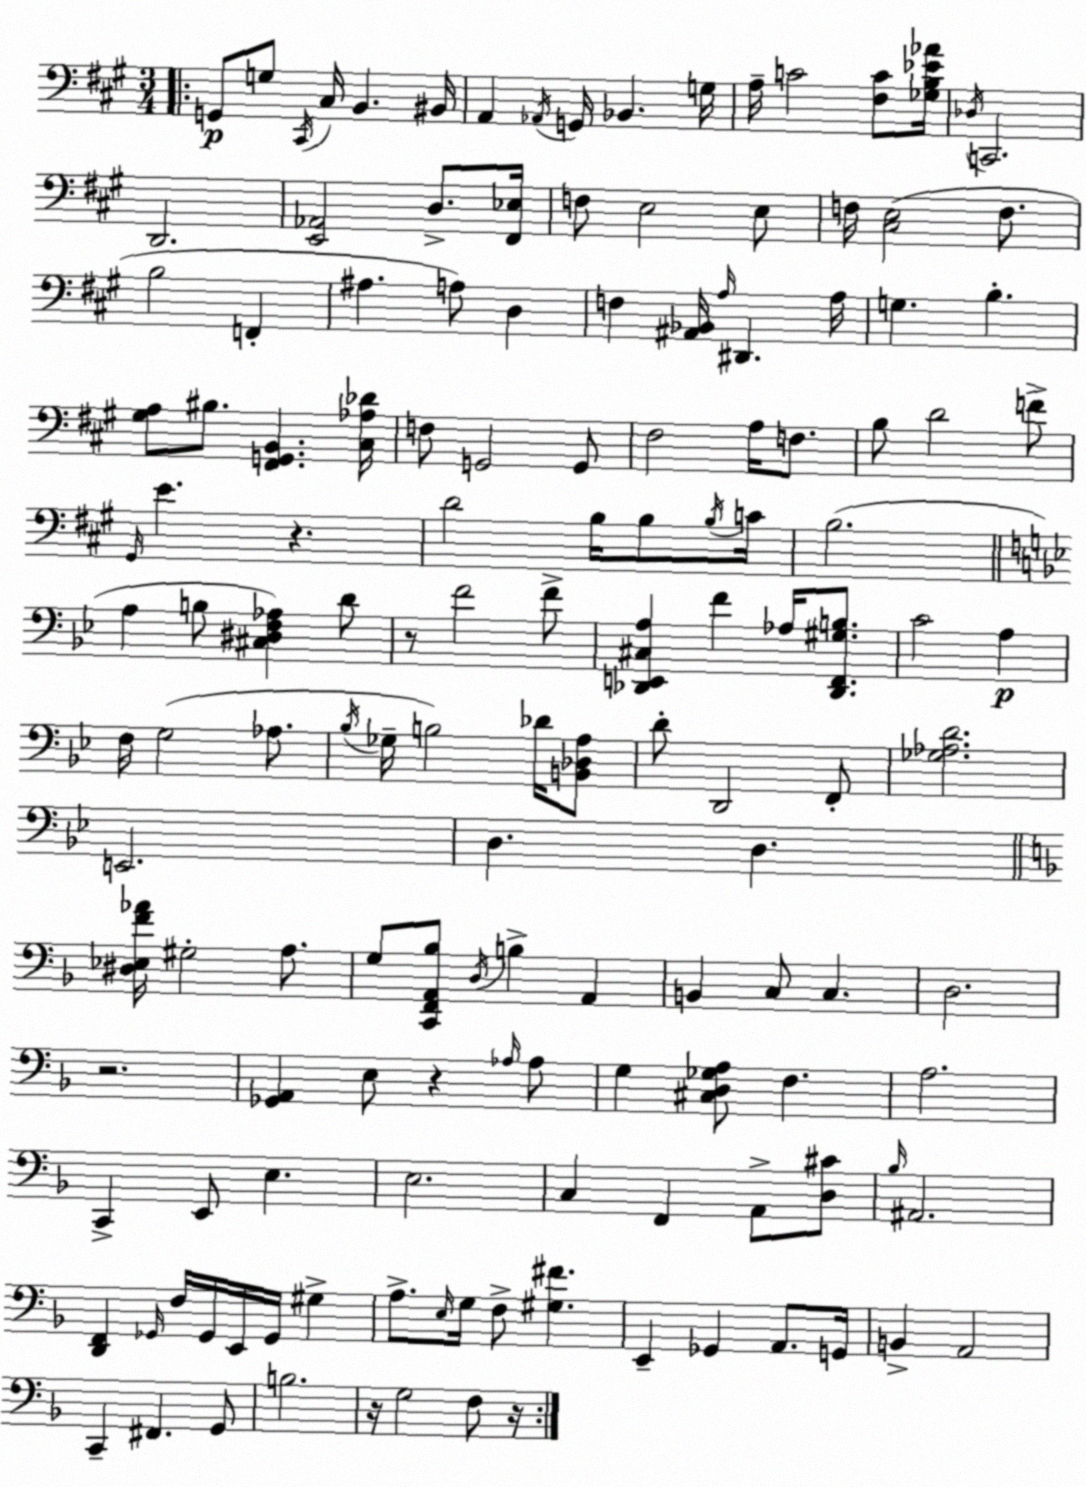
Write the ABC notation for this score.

X:1
T:
M:3/4
L:1/8
K:A clef=bass
|: !p!=G,, =G, {/C,,/2} C,/2 B,,3 ^B,,/2 | A,,2 {/_A,,/2} =G,,/2 _B,,3 =G,/2 | !tenuto!A,/2 =C4 [F,=C] [_G,B,_E_A]/2 | {/_D,/2} =C,,6 |
D,,6 | [E,,_A,,]4 !accent!D,3/2 [F,,_E,]/2 | =F, E,4 E, | =F,/2 ([C,E,]4 =F,3/2 |
B,4 .=F,,2 | ^A,3 =A,) D,2 | =F,2 [^A,,_B,,]/2 {=A,/2} ^D,,3 =A,/2 | =G,3 .B,3 |
[G,A,] ^B,3/2 [F,,=G,,=B,,]3 [C,_A,_D]/2 | =F, =G,,4 =G,, | F,4 A,/2 =F,3/2 | B, D4 !accent!=F |
{G,,/2} E3 z3 | D4 B,/2 B, {/B,/2} =C/2 | (B,6 ||
K:Gm clef=bass
A,2 =B, [^C,^D,F,_A,]2) =D | z F4 !accent!F | [_D,,=E,,^C,A,]2 F2 _A,/2 [_D,,F,,^G,=B,]3/2 | C4 !p!A,2 |
F,/2 (G,4 _A,3/2 | {/B,/2} !tenuto!_G,/2 =B,4) _D/2 [=B,,_D,A,] | .D D,,4 .F,, | [_G,_A,D]6 |
=E,,6 | D,3 D,3 ||
K:F clef=bass
[^D,_E,F_A]/2 .^G,4 =A,3/2 | G, [C,,F,,A,,B,] {/D,/2} !accent!=B,2 A,,2 | =B,,2 C, C,3 | D,6 |
z6 | [_G,,A,,]2 E, z2 {_A,/2} _A, | G,2 [^C,D,_G,A,] F,3 | A,6 |
!accent!C,,2 E,, E,3 | E,6 | C,2 F,,2 !accent!A,, [D,^C] | {B,/2} ^A,,6 |
[D,,F,,]2 {_G,,/2} F,/2 _G,,/2 E,,/2 _G,,/2 !accent!^G,2 | !accent!A,3/2 {E,/2} G,/2 !accent!F, [^G,^F]3 | !tenuto!E,,2 _G,,2 A,,3/2 =G,,/2 | !accent!=B,,2 A,,4 |
!tenuto!C,,2 ^F,,3 G,, | =B,6 | z/2 G,4 F, z/2 :|